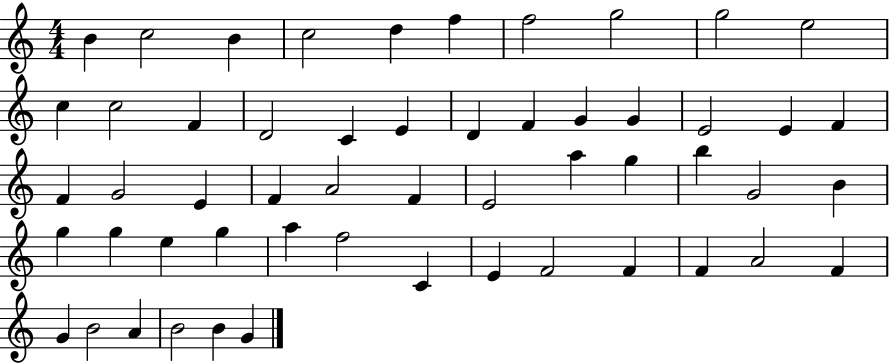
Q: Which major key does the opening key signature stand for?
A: C major